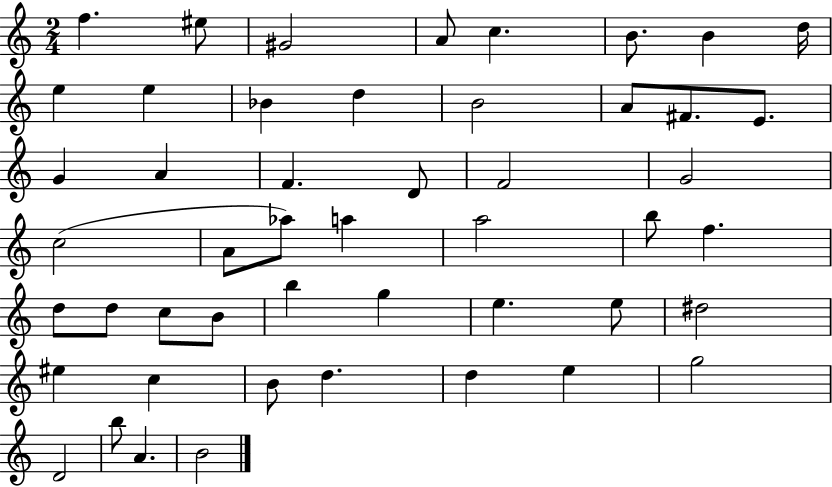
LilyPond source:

{
  \clef treble
  \numericTimeSignature
  \time 2/4
  \key c \major
  f''4. eis''8 | gis'2 | a'8 c''4. | b'8. b'4 d''16 | \break e''4 e''4 | bes'4 d''4 | b'2 | a'8 fis'8. e'8. | \break g'4 a'4 | f'4. d'8 | f'2 | g'2 | \break c''2( | a'8 aes''8) a''4 | a''2 | b''8 f''4. | \break d''8 d''8 c''8 b'8 | b''4 g''4 | e''4. e''8 | dis''2 | \break eis''4 c''4 | b'8 d''4. | d''4 e''4 | g''2 | \break d'2 | b''8 a'4. | b'2 | \bar "|."
}